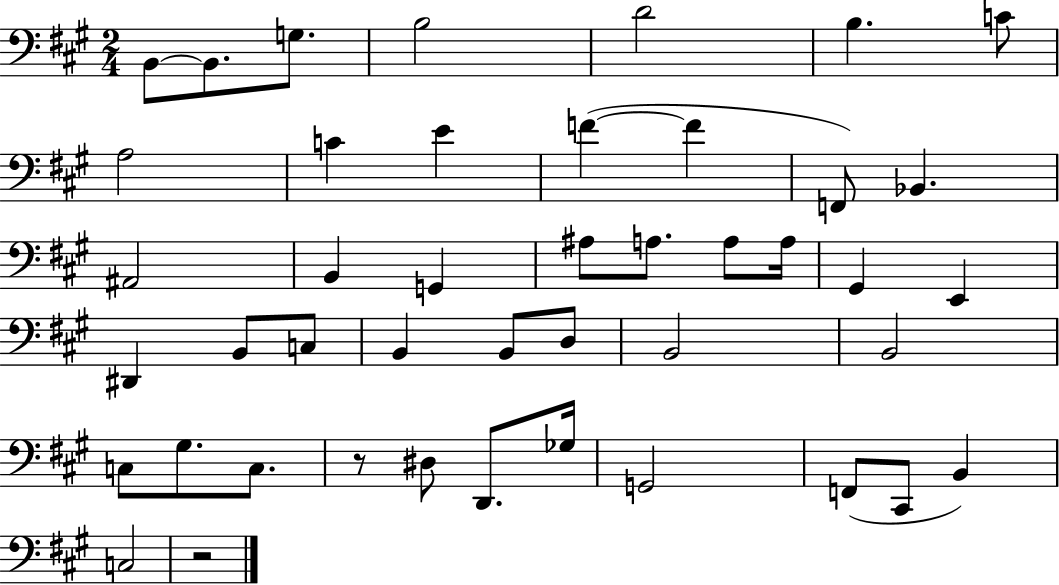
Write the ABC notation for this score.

X:1
T:
M:2/4
L:1/8
K:A clef=bass
B,,- B,,3/2 =G,3/2 | B,4 | D4 | B,3 =C |
A,4 | =C2 E2 | (=F2- =F2 | =F,,) _B,,3 |
^A,,4 | B,,2 =G,,2 | ^A, =A,3/2 =A, =A,/2 | G,,2 E,,2 |
^D,,2 B,, =C, | B,,2 B,, D, | B,,4 | B,,4 |
=C, G,3/2 =C,3/2 | z ^D, =D,,3/2 _G,/2 | =G,,4 | (=F,, C,, B,,2) |
=C,4 | z4 |]